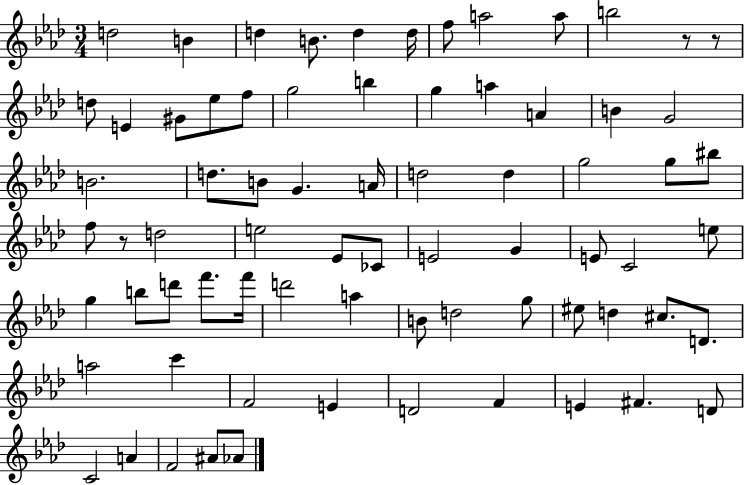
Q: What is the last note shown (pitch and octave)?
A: Ab4